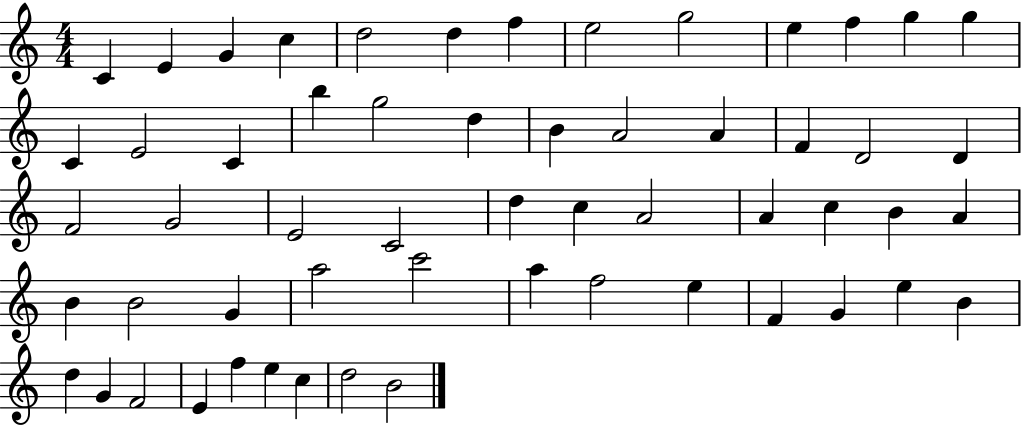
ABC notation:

X:1
T:
M:4/4
L:1/8
K:C
C2 E2 G2 c2 | d4 d2 f2 | e4 g4 | e2 f2 g2 g2 |
C2 E4 C2 | b2 g4 d2 | B2 A4 A2 | F2 D4 D2 |
F4 G4 | E4 C4 | d2 c2 A4 | A2 c2 B2 A2 |
B2 B4 G2 | a4 c'4 | a2 f4 e2 | F2 G2 e2 B2 |
d2 G2 F4 | E2 f2 e2 c2 | d4 B4 |]